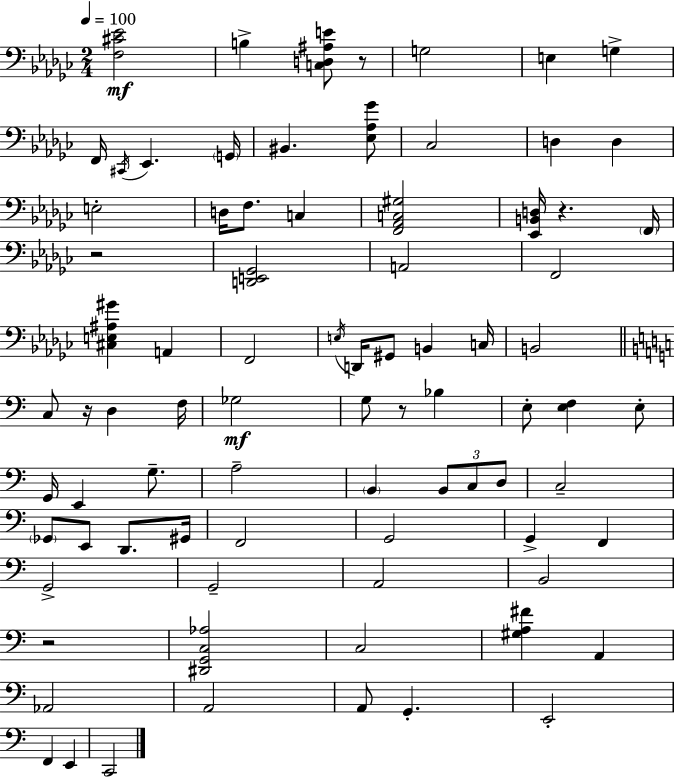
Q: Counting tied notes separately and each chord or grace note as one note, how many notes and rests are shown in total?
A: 82